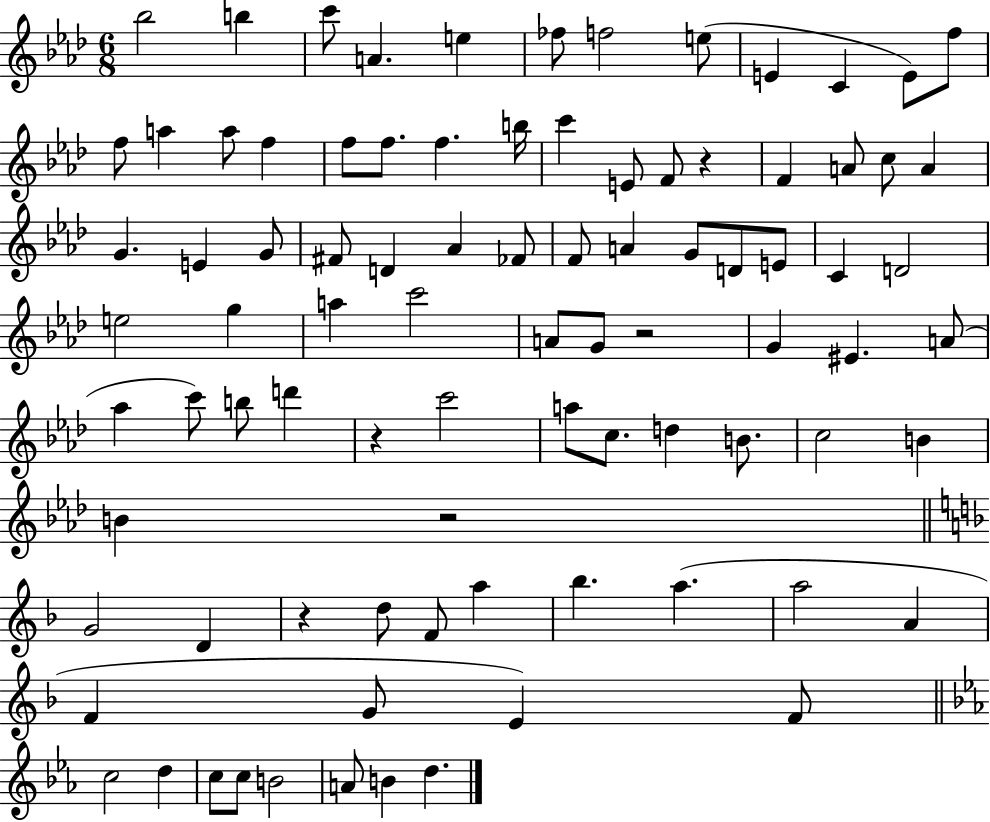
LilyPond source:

{
  \clef treble
  \numericTimeSignature
  \time 6/8
  \key aes \major
  bes''2 b''4 | c'''8 a'4. e''4 | fes''8 f''2 e''8( | e'4 c'4 e'8) f''8 | \break f''8 a''4 a''8 f''4 | f''8 f''8. f''4. b''16 | c'''4 e'8 f'8 r4 | f'4 a'8 c''8 a'4 | \break g'4. e'4 g'8 | fis'8 d'4 aes'4 fes'8 | f'8 a'4 g'8 d'8 e'8 | c'4 d'2 | \break e''2 g''4 | a''4 c'''2 | a'8 g'8 r2 | g'4 eis'4. a'8( | \break aes''4 c'''8) b''8 d'''4 | r4 c'''2 | a''8 c''8. d''4 b'8. | c''2 b'4 | \break b'4 r2 | \bar "||" \break \key d \minor g'2 d'4 | r4 d''8 f'8 a''4 | bes''4. a''4.( | a''2 a'4 | \break f'4 g'8 e'4) f'8 | \bar "||" \break \key ees \major c''2 d''4 | c''8 c''8 b'2 | a'8 b'4 d''4. | \bar "|."
}